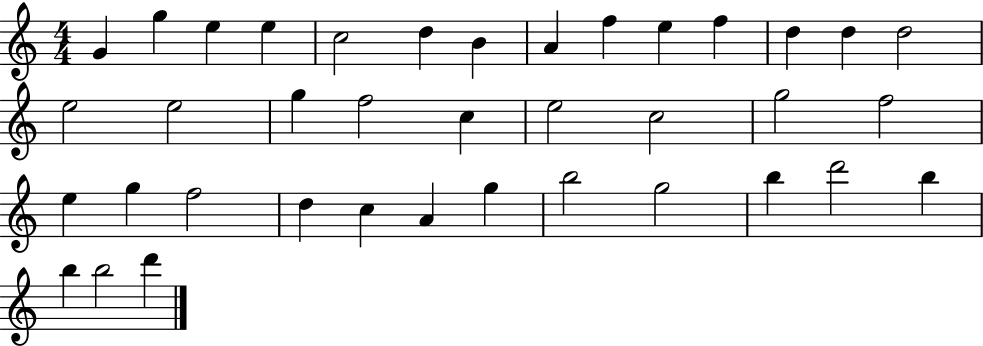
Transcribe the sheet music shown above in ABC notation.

X:1
T:
M:4/4
L:1/8
K:C
G2 g2 e2 e2 | c4 d2 B2 | A2 f2 e2 f2 | d2 d2 d4 |
e4 e4 | g2 f4 c2 | e4 c4 | g4 f4 |
e2 g2 f4 | d2 c2 A2 g2 | b4 g4 | b2 d'4 b2 |
b2 b4 d'2 |]